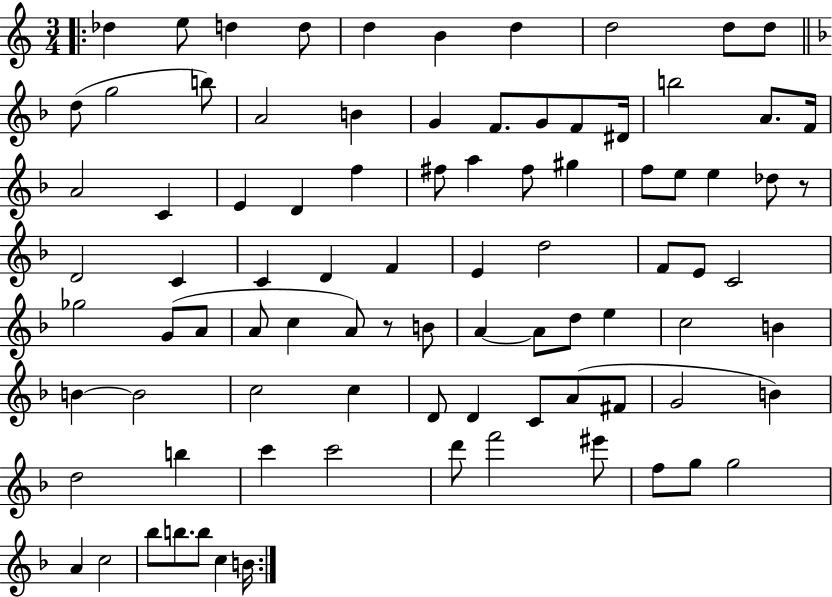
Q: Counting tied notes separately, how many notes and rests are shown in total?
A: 89